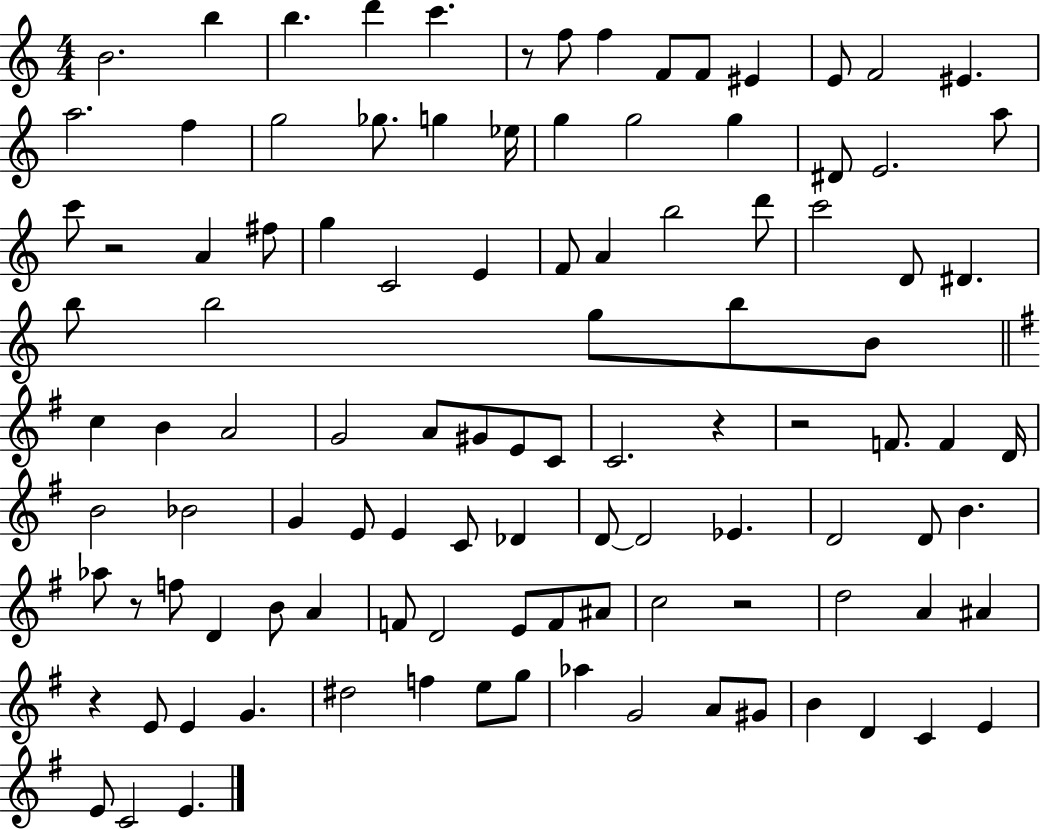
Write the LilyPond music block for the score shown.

{
  \clef treble
  \numericTimeSignature
  \time 4/4
  \key c \major
  b'2. b''4 | b''4. d'''4 c'''4. | r8 f''8 f''4 f'8 f'8 eis'4 | e'8 f'2 eis'4. | \break a''2. f''4 | g''2 ges''8. g''4 ees''16 | g''4 g''2 g''4 | dis'8 e'2. a''8 | \break c'''8 r2 a'4 fis''8 | g''4 c'2 e'4 | f'8 a'4 b''2 d'''8 | c'''2 d'8 dis'4. | \break b''8 b''2 g''8 b''8 b'8 | \bar "||" \break \key g \major c''4 b'4 a'2 | g'2 a'8 gis'8 e'8 c'8 | c'2. r4 | r2 f'8. f'4 d'16 | \break b'2 bes'2 | g'4 e'8 e'4 c'8 des'4 | d'8~ d'2 ees'4. | d'2 d'8 b'4. | \break aes''8 r8 f''8 d'4 b'8 a'4 | f'8 d'2 e'8 f'8 ais'8 | c''2 r2 | d''2 a'4 ais'4 | \break r4 e'8 e'4 g'4. | dis''2 f''4 e''8 g''8 | aes''4 g'2 a'8 gis'8 | b'4 d'4 c'4 e'4 | \break e'8 c'2 e'4. | \bar "|."
}